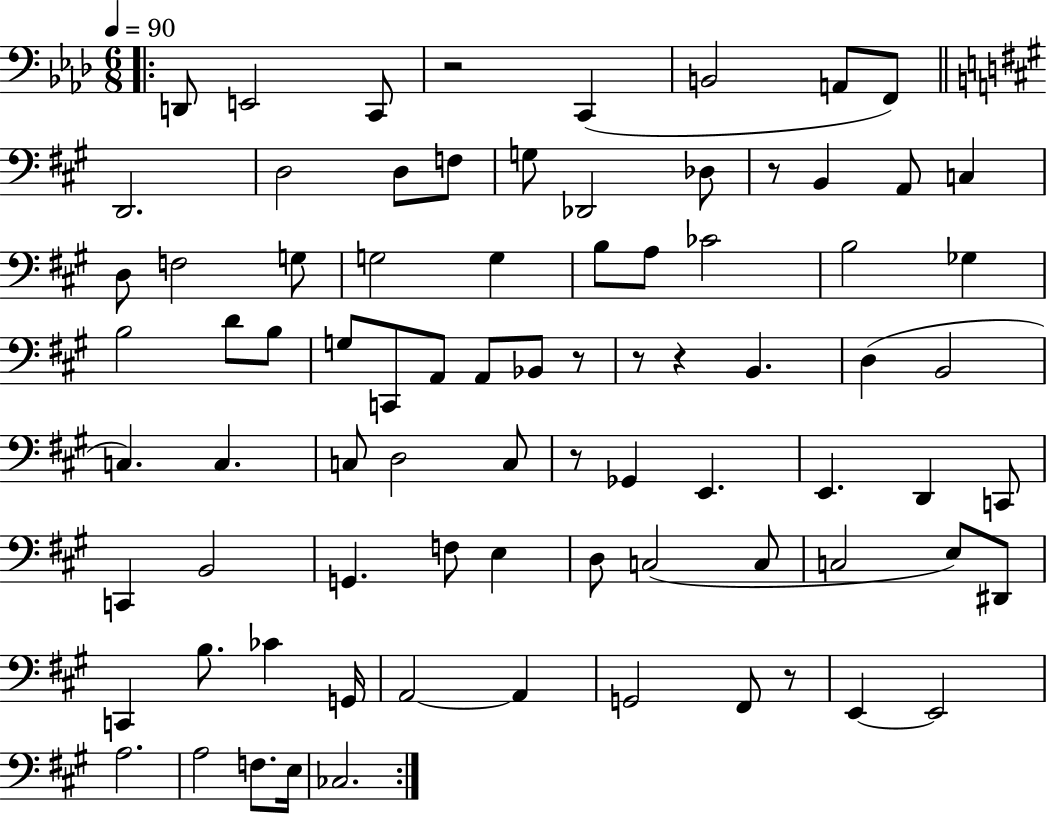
D2/e E2/h C2/e R/h C2/q B2/h A2/e F2/e D2/h. D3/h D3/e F3/e G3/e Db2/h Db3/e R/e B2/q A2/e C3/q D3/e F3/h G3/e G3/h G3/q B3/e A3/e Cb4/h B3/h Gb3/q B3/h D4/e B3/e G3/e C2/e A2/e A2/e Bb2/e R/e R/e R/q B2/q. D3/q B2/h C3/q. C3/q. C3/e D3/h C3/e R/e Gb2/q E2/q. E2/q. D2/q C2/e C2/q B2/h G2/q. F3/e E3/q D3/e C3/h C3/e C3/h E3/e D#2/e C2/q B3/e. Cb4/q G2/s A2/h A2/q G2/h F#2/e R/e E2/q E2/h A3/h. A3/h F3/e. E3/s Cb3/h.